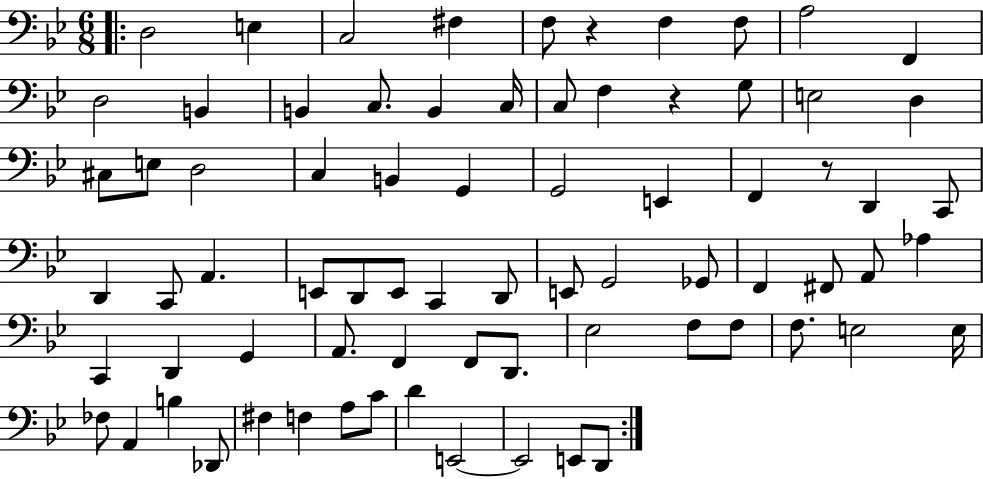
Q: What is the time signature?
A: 6/8